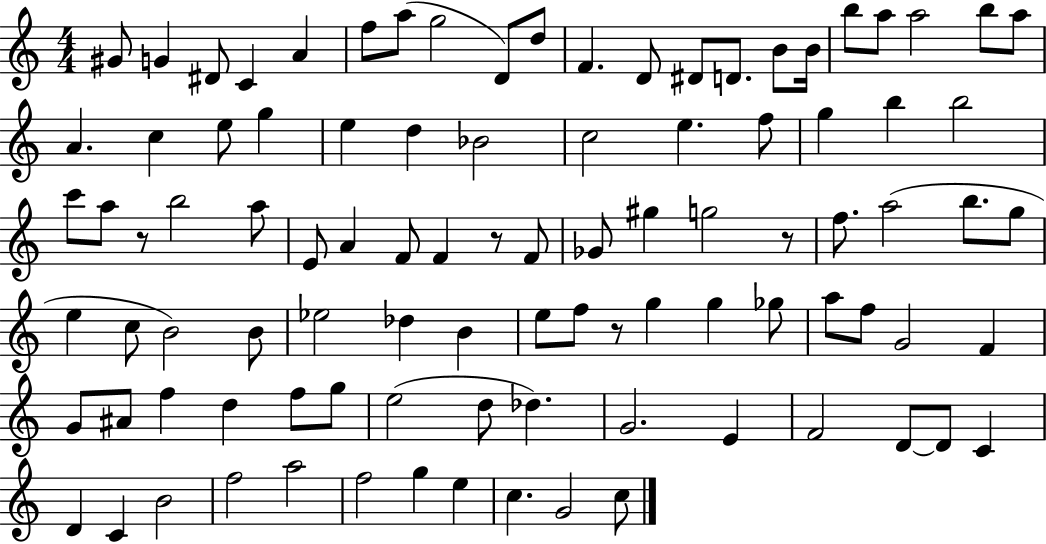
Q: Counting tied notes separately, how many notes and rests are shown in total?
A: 96